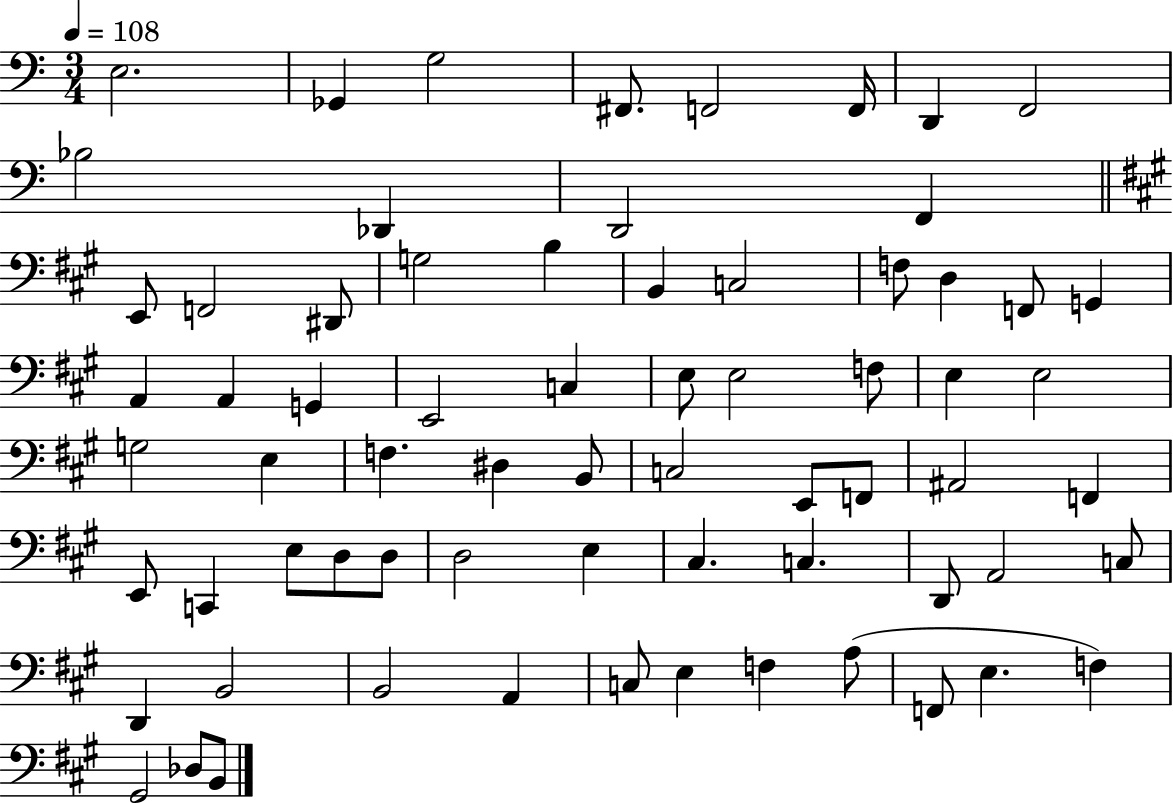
E3/h. Gb2/q G3/h F#2/e. F2/h F2/s D2/q F2/h Bb3/h Db2/q D2/h F2/q E2/e F2/h D#2/e G3/h B3/q B2/q C3/h F3/e D3/q F2/e G2/q A2/q A2/q G2/q E2/h C3/q E3/e E3/h F3/e E3/q E3/h G3/h E3/q F3/q. D#3/q B2/e C3/h E2/e F2/e A#2/h F2/q E2/e C2/q E3/e D3/e D3/e D3/h E3/q C#3/q. C3/q. D2/e A2/h C3/e D2/q B2/h B2/h A2/q C3/e E3/q F3/q A3/e F2/e E3/q. F3/q G#2/h Db3/e B2/e